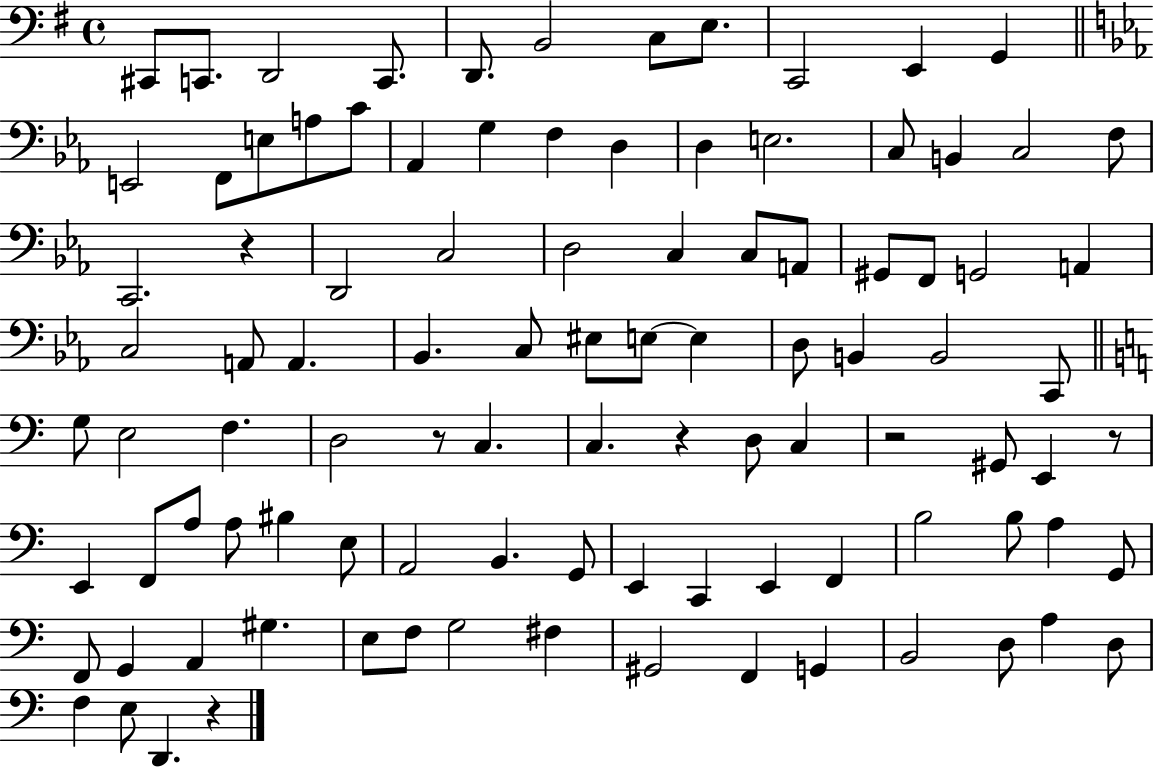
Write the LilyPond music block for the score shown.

{
  \clef bass
  \time 4/4
  \defaultTimeSignature
  \key g \major
  cis,8 c,8. d,2 c,8. | d,8. b,2 c8 e8. | c,2 e,4 g,4 | \bar "||" \break \key ees \major e,2 f,8 e8 a8 c'8 | aes,4 g4 f4 d4 | d4 e2. | c8 b,4 c2 f8 | \break c,2. r4 | d,2 c2 | d2 c4 c8 a,8 | gis,8 f,8 g,2 a,4 | \break c2 a,8 a,4. | bes,4. c8 eis8 e8~ e4 | d8 b,4 b,2 c,8 | \bar "||" \break \key c \major g8 e2 f4. | d2 r8 c4. | c4. r4 d8 c4 | r2 gis,8 e,4 r8 | \break e,4 f,8 a8 a8 bis4 e8 | a,2 b,4. g,8 | e,4 c,4 e,4 f,4 | b2 b8 a4 g,8 | \break f,8 g,4 a,4 gis4. | e8 f8 g2 fis4 | gis,2 f,4 g,4 | b,2 d8 a4 d8 | \break f4 e8 d,4. r4 | \bar "|."
}